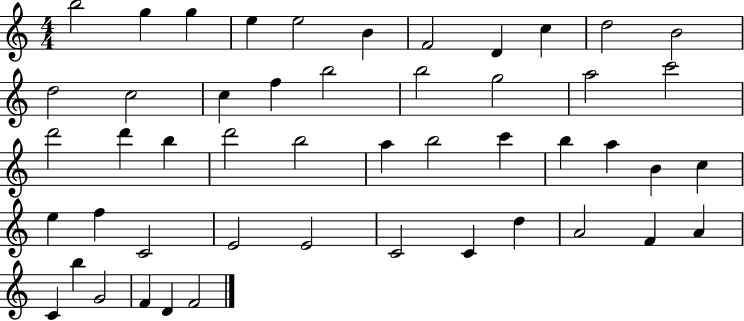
{
  \clef treble
  \numericTimeSignature
  \time 4/4
  \key c \major
  b''2 g''4 g''4 | e''4 e''2 b'4 | f'2 d'4 c''4 | d''2 b'2 | \break d''2 c''2 | c''4 f''4 b''2 | b''2 g''2 | a''2 c'''2 | \break d'''2 d'''4 b''4 | d'''2 b''2 | a''4 b''2 c'''4 | b''4 a''4 b'4 c''4 | \break e''4 f''4 c'2 | e'2 e'2 | c'2 c'4 d''4 | a'2 f'4 a'4 | \break c'4 b''4 g'2 | f'4 d'4 f'2 | \bar "|."
}